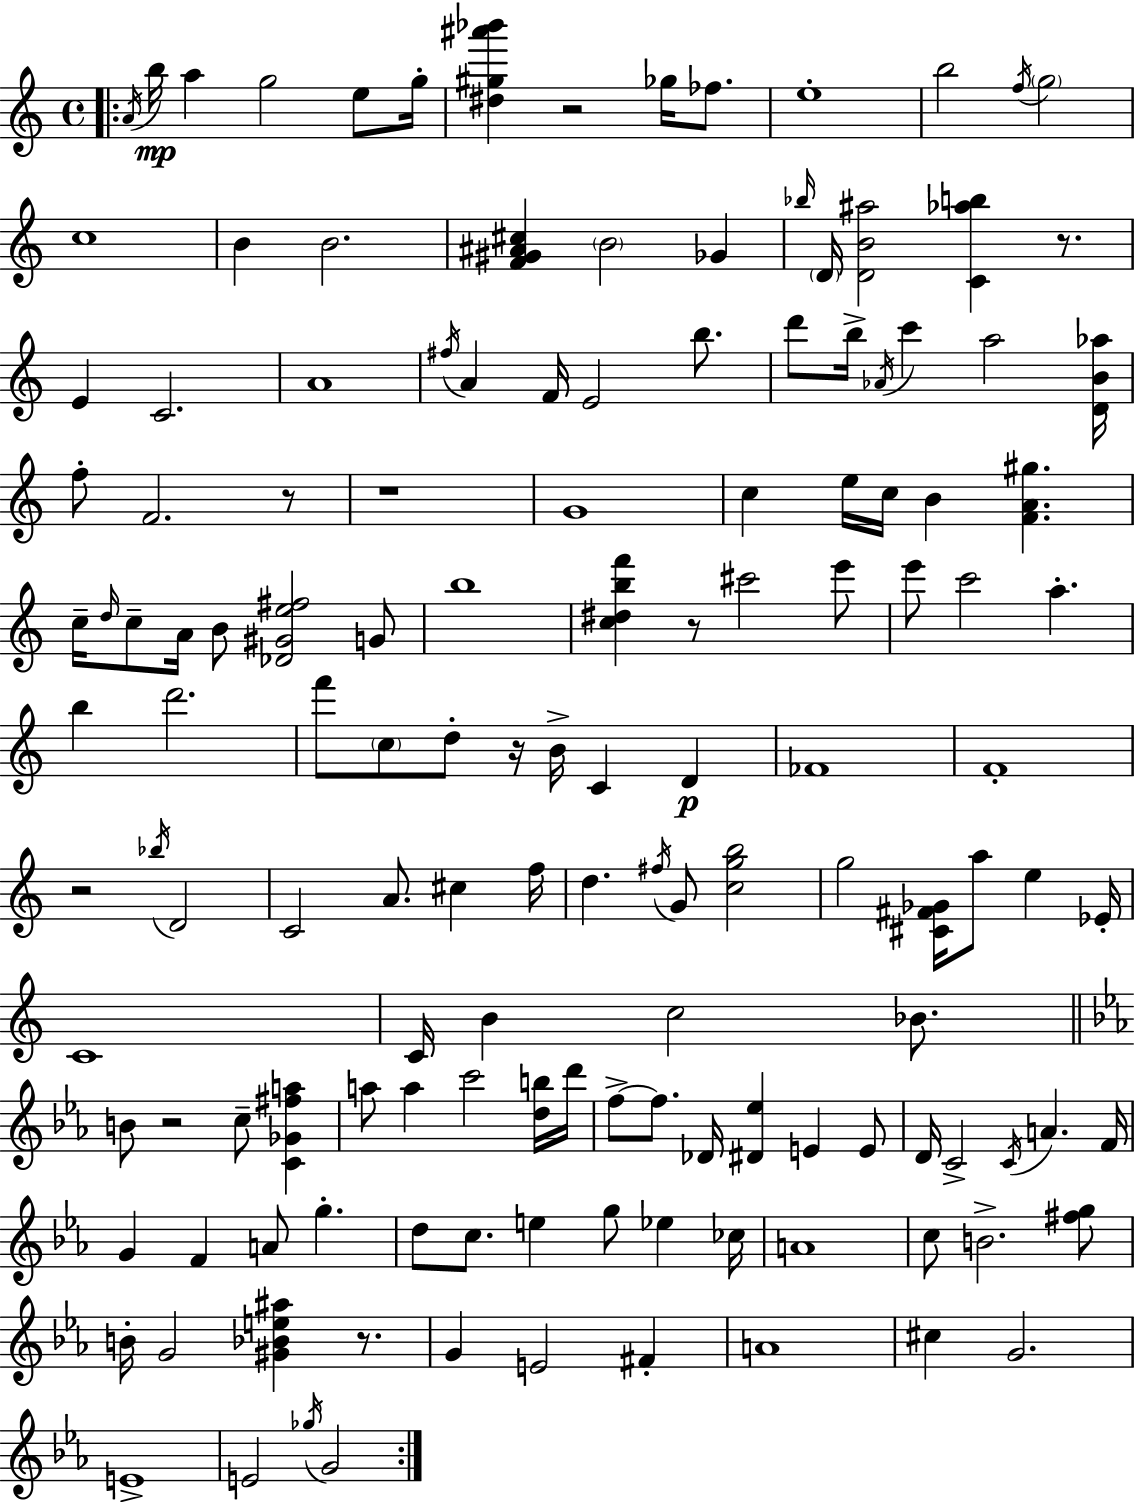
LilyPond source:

{
  \clef treble
  \time 4/4
  \defaultTimeSignature
  \key c \major
  \repeat volta 2 { \bar ".|:" \acciaccatura { a'16 }\mp b''16 a''4 g''2 e''8 g''16-. | <dis'' gis'' ais''' bes'''>4 r2 ges''16 fes''8. | e''1-. | b''2 \acciaccatura { f''16 } \parenthesize g''2 | \break c''1 | b'4 b'2. | <f' gis' ais' cis''>4 \parenthesize b'2 ges'4 | \grace { bes''16 } \parenthesize d'16 <d' b' ais''>2 <c' aes'' b''>4 r8. | \break e'4 c'2. | a'1 | \acciaccatura { fis''16 } a'4 f'16 e'2 b''8. | d'''8 b''16-> \acciaccatura { aes'16 } c'''4 a''2 <d' b' aes''>16 | \break f''8-. f'2. r8 | r1 | g'1 | c''4 e''16 c''16 b'4 <f' a' gis''>4. | \break c''16-- \grace { d''16 } c''8-- a'16 b'8 <des' gis' e'' fis''>2 g'8 | b''1 | <c'' dis'' b'' f'''>4 r8 cis'''2 e'''8 | e'''8 c'''2 a''4.-. | \break b''4 d'''2. | f'''8 \parenthesize c''8 d''8-. r16 b'16-> c'4 d'4\p | fes'1 | f'1-. | \break r2 \acciaccatura { bes''16 } d'2 | c'2 a'8. cis''4 f''16 | d''4. \acciaccatura { fis''16 } g'8 <c'' g'' b''>2 | g''2 <cis' fis' ges'>16 a''8 e''4 ees'16-. | \break c'1 | c'16 b'4 c''2 bes'8. | \bar "||" \break \key c \minor b'8 r2 c''8-- <c' ges' fis'' a''>4 | a''8 a''4 c'''2 <d'' b''>16 d'''16 | f''8->~ f''8. des'16 <dis' ees''>4 e'4 e'8 | d'16 c'2-> \acciaccatura { c'16 } a'4. f'16 | \break g'4 f'4 a'8 g''4.-. | d''8 c''8. e''4 g''8 ees''4 ces''16 | a'1 | c''8 b'2.-> <fis'' g''>8 | \break b'16-. g'2 <gis' bes' e'' ais''>4 r8. | g'4 e'2 fis'4-. | a'1 | cis''4 g'2. | \break e'1-> | e'2 \acciaccatura { ges''16 } g'2 | }
}